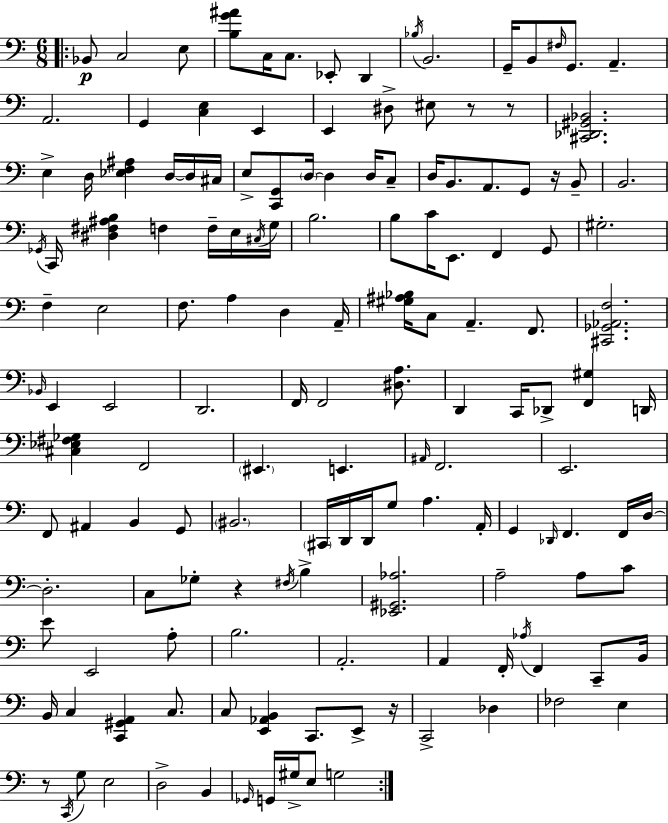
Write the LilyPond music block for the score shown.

{
  \clef bass
  \numericTimeSignature
  \time 6/8
  \key c \major
  \repeat volta 2 { \bar ".|:" bes,8\p c2 e8 | <b g' ais'>8 c16 c8. ees,8-. d,4 | \acciaccatura { bes16 } b,2. | g,16-- b,8 \grace { fis16 } g,8. a,4.-- | \break a,2. | g,4 <c e>4 e,4 | e,4 dis8-> eis8 r8 r8 | <cis, des, gis, bes,>2. | \break e4-> d16 <ees f ais>4 d16~ d16 cis16 | e8-> <c, g,>8 \parenthesize d16~ d4 d16 c8-- | d16 b,8. a,8. g,8 r16 b,8-- | b,2. | \break \acciaccatura { ges,16 } c,16 <dis fis ais b>4 f4 f16-- e16 \acciaccatura { cis16 } g16 | b2. | b8 c'16 e,8. f,4 g,8 | gis2.-. | \break f4-- e2 | f8. a4 d4 a,16-- | <gis ais bes>16 c8 a,4.-- f,8. | <cis, ges, aes, f>2. | \break \grace { bes,16 } e,4 e,2 | d,2. | f,16 f,2 <dis a>8. | d,4 c,16 des,8-> <f, gis>4 d,16 | \break <cis ees fis ges>4 f,2 | \parenthesize eis,4. e,4. | \grace { ais,16 } f,2. | e,2. | \break f,8 ais,4 b,4 g,8 | \parenthesize bis,2. | \parenthesize cis,16 d,16 d,16 g8 a4. a,16-. | g,4 \grace { des,16 } f,4. f,16 d16~ | \break d2.-. | c8 ges8-. r4 \acciaccatura { fis16 } b4-> | <ees, gis, aes>2. | a2-- a8 c'8 | \break e'8 e,2 a8-. | b2. | a,2.-. | a,4 f,16-. \acciaccatura { aes16 } f,4 c,8-- b,16 | \break b,16 c4 <c, gis, a,>4 c8. | c8 <e, aes, b,>4 c,8. e,8-> r16 | c,2-> des4 | fes2 e4 | \break r8 \acciaccatura { c,16 } g8 e2 | d2-> b,4 | \grace { ges,16 } g,16 gis16-> e8 g2 | }
}